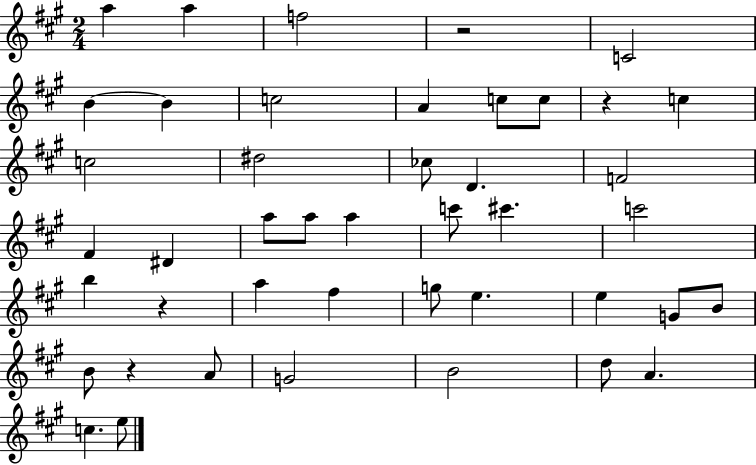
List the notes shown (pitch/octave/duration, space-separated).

A5/q A5/q F5/h R/h C4/h B4/q B4/q C5/h A4/q C5/e C5/e R/q C5/q C5/h D#5/h Cb5/e D4/q. F4/h F#4/q D#4/q A5/e A5/e A5/q C6/e C#6/q. C6/h B5/q R/q A5/q F#5/q G5/e E5/q. E5/q G4/e B4/e B4/e R/q A4/e G4/h B4/h D5/e A4/q. C5/q. E5/e